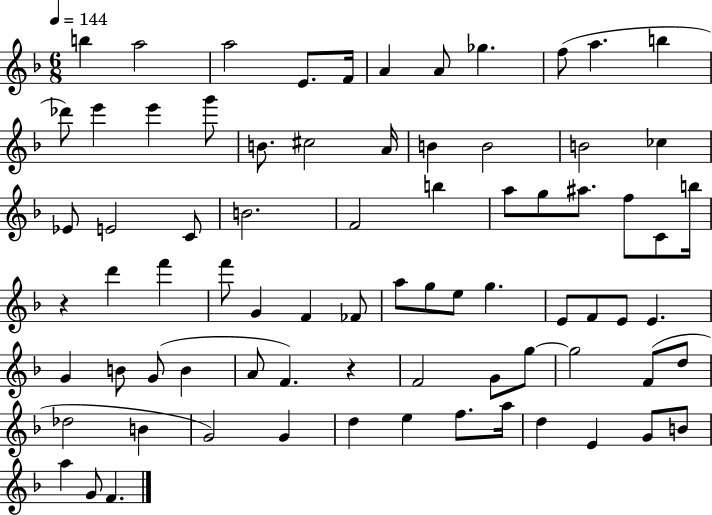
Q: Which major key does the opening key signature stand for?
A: F major